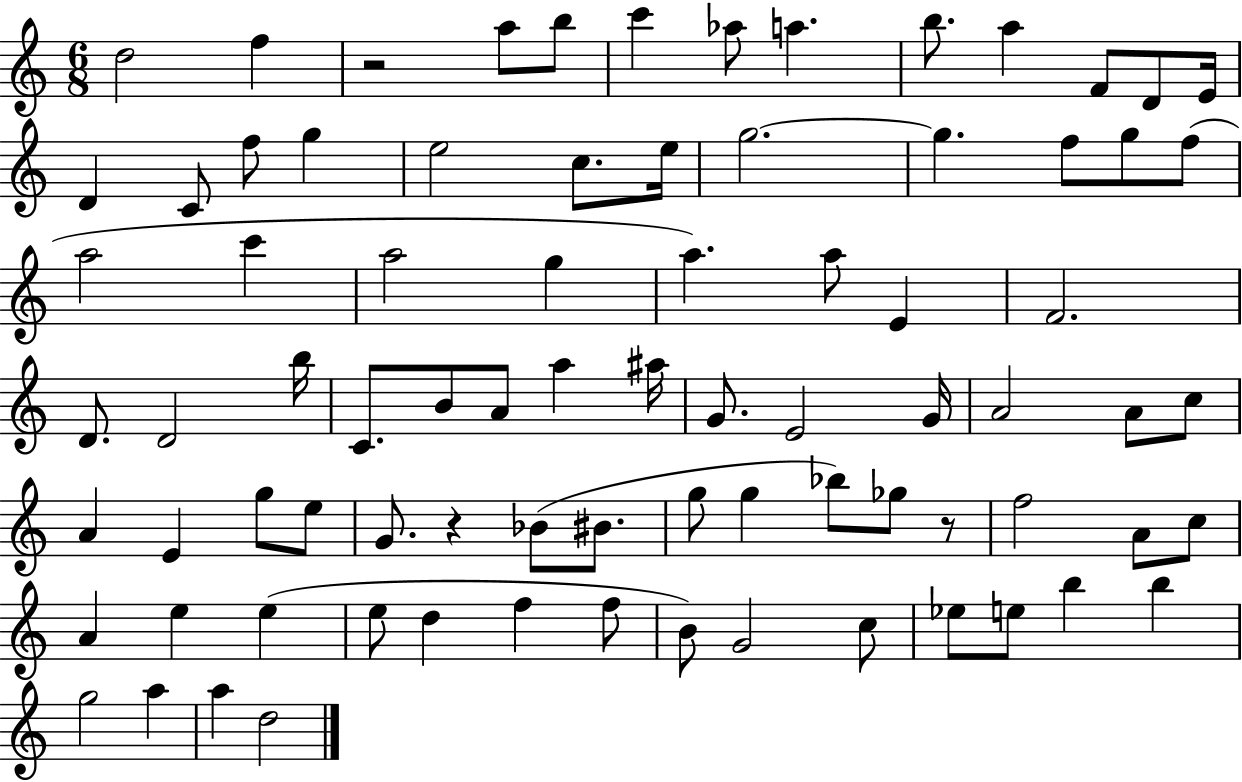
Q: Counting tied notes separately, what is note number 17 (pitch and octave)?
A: E5